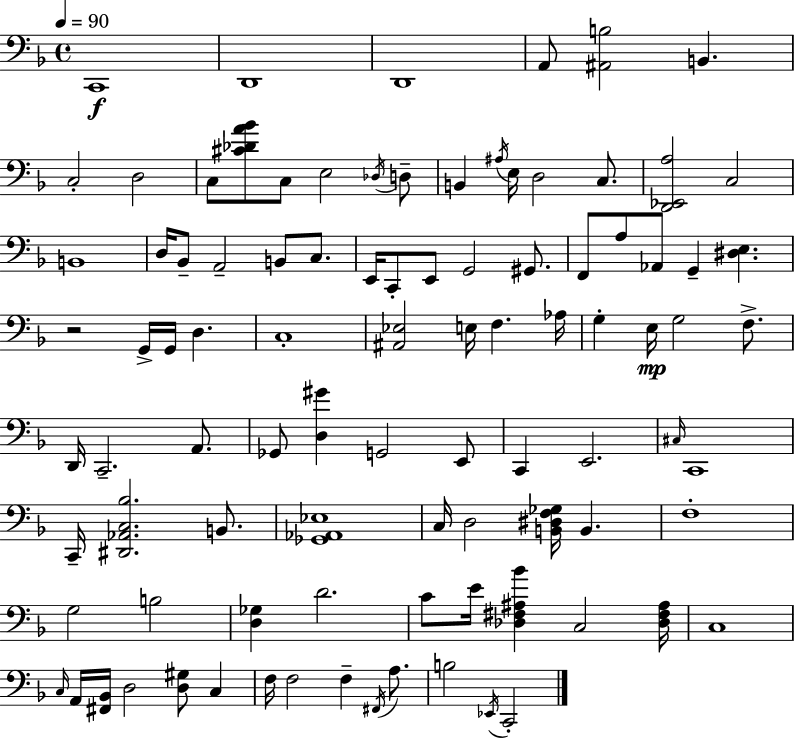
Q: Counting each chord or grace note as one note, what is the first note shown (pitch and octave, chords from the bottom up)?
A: C2